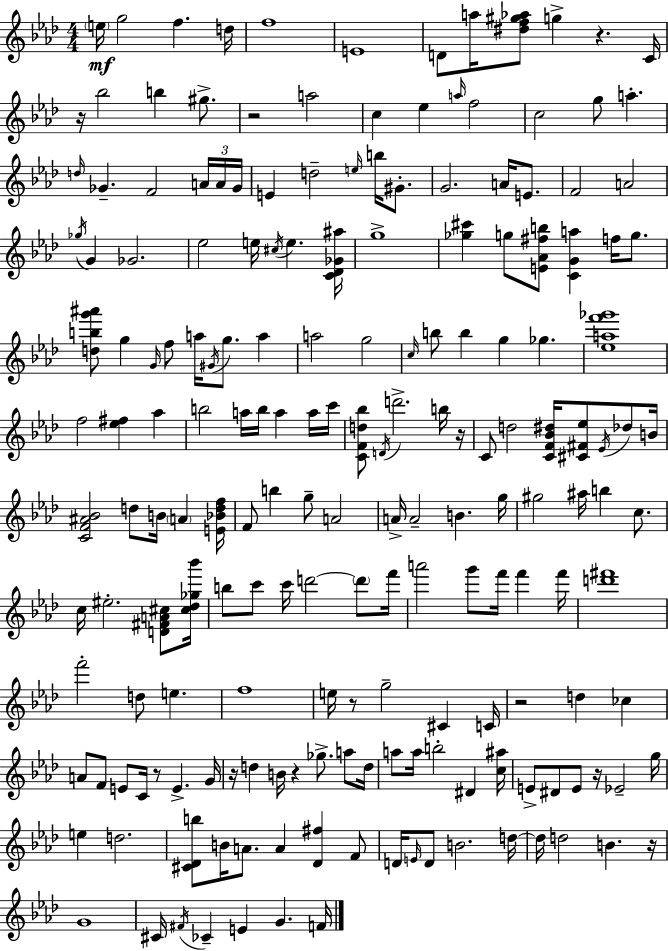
{
  \clef treble
  \numericTimeSignature
  \time 4/4
  \key aes \major
  \parenthesize e''16\mf g''2 f''4. d''16 | f''1 | e'1 | d'8 a''16 <dis'' f'' gis'' aes''>8 g''4-> r4. c'16 | \break r16 bes''2 b''4 gis''8.-> | r2 a''2 | c''4 ees''4 \grace { a''16 } f''2 | c''2 g''8 a''4.-. | \break \grace { d''16 } ges'4.-- f'2 \tuplet 3/2 { a'16 a'16 ges'16 } | e'4 d''2-- \grace { e''16 } b''16 gis'8.-. | g'2. a'16 e'8. | f'2 a'2 | \break \acciaccatura { ges''16 } g'4 ges'2. | ees''2 e''16 \acciaccatura { cis''16 } e''4. <c' des' ges' ais''>16 | g''1-> | <ges'' cis'''>4 g''8 <e' aes' fis'' b''>8 <c' g' a''>4 f''16 g''8. | \break <d'' b'' g''' ais'''>8 g''4 \grace { g'16 } f''8 a''16 \acciaccatura { gis'16 } g''8. a''4 | a''2 g''2 | \grace { c''16 } b''8 b''4 g''4 ges''4. | <ees'' a'' f''' ges'''>1 | \break f''2 <ees'' fis''>4 aes''4 | b''2 a''16 b''16 a''4 a''16 c'''16 | <c' f' d'' bes''>8 \acciaccatura { d'16 } d'''2.-> b''16 r16 | c'8 d''2 <c' f' bes' dis''>16 <cis' fis' ees''>8 \acciaccatura { ees'16 } des''8 b'16 | \break <c' f' ais' bes'>2 d''8 b'16 \parenthesize a'4 <e' bes' d'' f''>16 | f'8 b''4 g''8-- a'2 | a'16-> a'2-- b'4. g''16 | gis''2 ais''16 b''4 c''8. | \break c''16 eis''2.-. <d' fis' a' cis''>8 <cis'' des'' ges'' bes'''>16 | b''8 c'''8 c'''16 d'''2~ \parenthesize d'''8 f'''16 | a'''2 g'''8 f'''16 f'''4 f'''16 | <d''' fis'''>1 | \break f'''2-. d''8 e''4. | f''1 | e''16 r8 g''2-- cis'4 c'16 | r2 d''4 ces''4 | \break a'8 f'8 e'8 c'16 r8 e'4.-> g'16 | r16 d''4 b'16 r4 ges''8.-> a''8 d''16 | a''8 a''16 b''2-. dis'4 <c'' ais''>16 | e'8-> dis'8 e'8 r16 ees'2-- g''16 | \break e''4 d''2. | <cis' des' b''>8 b'16 a'8. a'4 <des' fis''>4 f'8 | d'16 \grace { e'16 } d'8 b'2. d''16~ | d''16 d''2 b'4. r16 | \break g'1 | cis'16 \acciaccatura { fis'16 } ces'4-- e'4 g'4. f'16 | \bar "|."
}